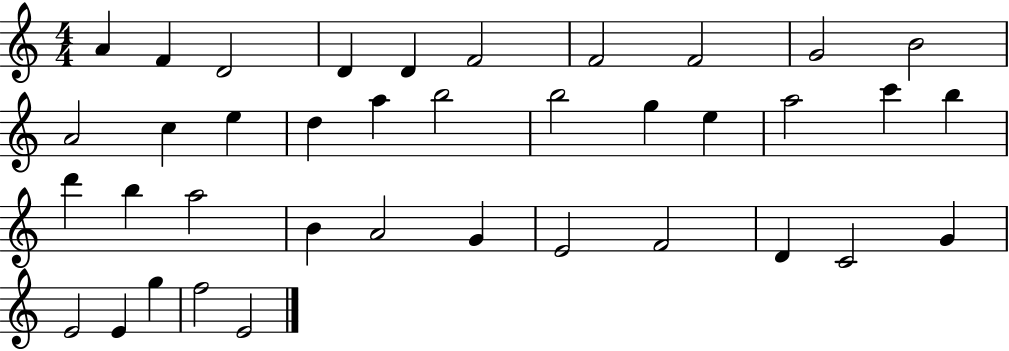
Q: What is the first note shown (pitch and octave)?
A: A4